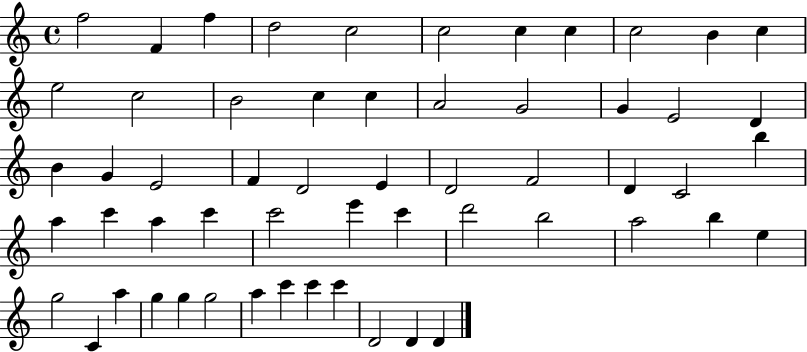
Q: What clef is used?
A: treble